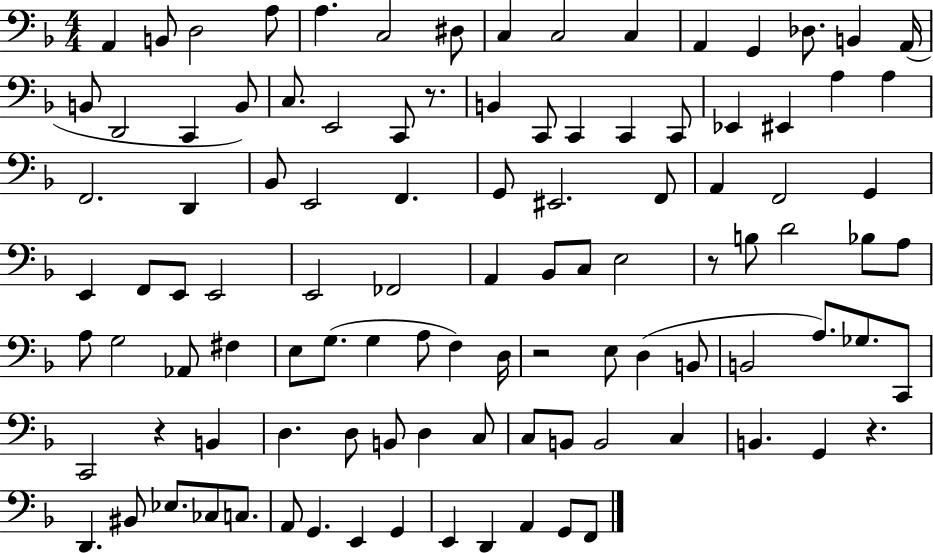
A2/q B2/e D3/h A3/e A3/q. C3/h D#3/e C3/q C3/h C3/q A2/q G2/q Db3/e. B2/q A2/s B2/e D2/h C2/q B2/e C3/e. E2/h C2/e R/e. B2/q C2/e C2/q C2/q C2/e Eb2/q E#2/q A3/q A3/q F2/h. D2/q Bb2/e E2/h F2/q. G2/e E#2/h. F2/e A2/q F2/h G2/q E2/q F2/e E2/e E2/h E2/h Fb2/h A2/q Bb2/e C3/e E3/h R/e B3/e D4/h Bb3/e A3/e A3/e G3/h Ab2/e F#3/q E3/e G3/e. G3/q A3/e F3/q D3/s R/h E3/e D3/q B2/e B2/h A3/e. Gb3/e. C2/e C2/h R/q B2/q D3/q. D3/e B2/e D3/q C3/e C3/e B2/e B2/h C3/q B2/q. G2/q R/q. D2/q. B#2/e Eb3/e. Cb3/e C3/e. A2/e G2/q. E2/q G2/q E2/q D2/q A2/q G2/e F2/e